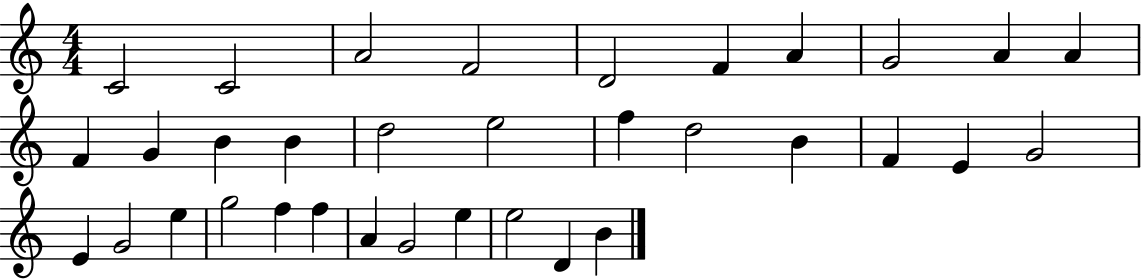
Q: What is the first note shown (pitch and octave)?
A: C4